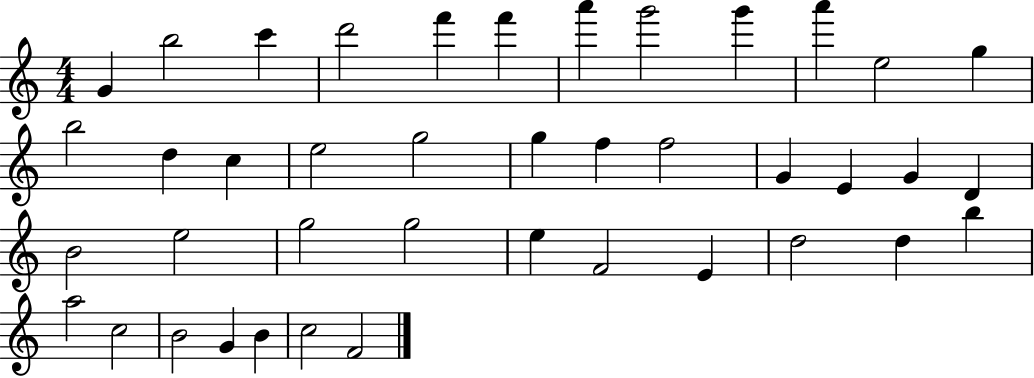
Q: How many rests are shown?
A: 0